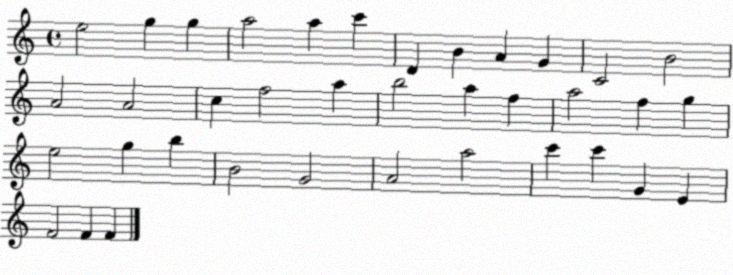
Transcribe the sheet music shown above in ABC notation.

X:1
T:
M:C
L:1/8
K:C
e4 g2 g2 | a4 a2 c'2 | D2 B2 A2 G2 | C4 B4 |
A4 A4 | c2 f4 a2 | b4 a2 f2 | a4 f2 g2 |
e4 g2 b2 | B4 G4 | A4 a4 | c'2 c'2 G2 E2 |
F4 F2 F2 |]